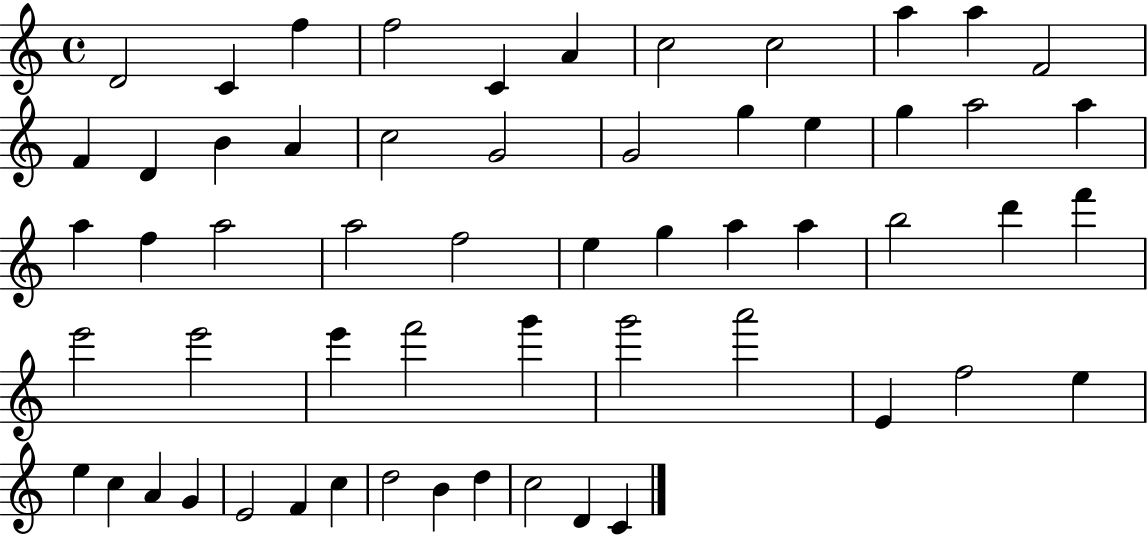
X:1
T:
M:C
L:1/8
K:C
D4 C2 f2 | f4 C2 A2 | c4 c4 | a2 a2 F4 |
F2 D2 B2 A2 | c4 G4 | G4 g2 e2 | g2 a4 a2 |
a2 f2 a4 | a4 f4 | e2 g2 a2 a2 | b4 d'2 f'2 |
e'4 e'4 | e'2 f'4 g'2 | g'4 a'4 | E2 f4 e2 |
e2 c2 A2 G2 | E4 F2 c2 | d4 B2 d2 | c4 D2 C2 |]